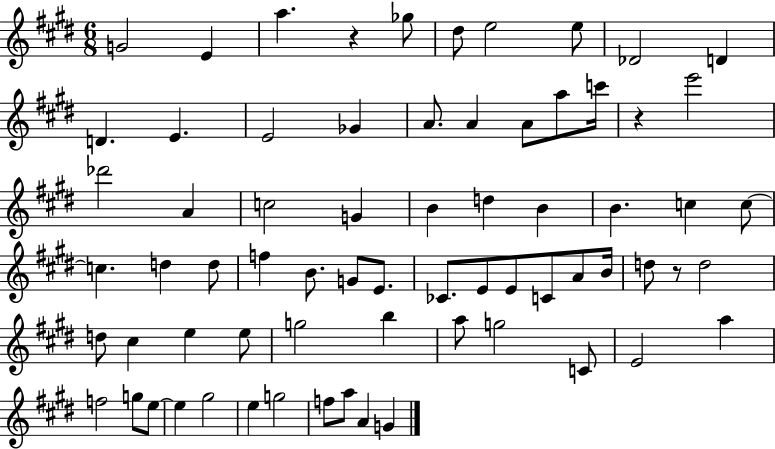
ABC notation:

X:1
T:
M:6/8
L:1/8
K:E
=G4 E2 | a3 z2 _g | d e4 e | _D4 =D2 |
=D3 E3 | E4 _G2 | A3/2 A2 A a =c'/2 | z2 e'4 |
_d'4 A2 | =c4 =G2 | B2 =d2 B2 | B3 =c2 =c- |
=c3 =d2 =d | =f2 B3/2 =G E3/2 | _C3/2 E E =C A B/2 | =d z =d4 |
=d c2 e2 e | =g4 b2 | a =g4 =C | E4 a2 |
=f4 =g e- | e2 g4 | e2 =g4 | =f a A2 =G2 |]